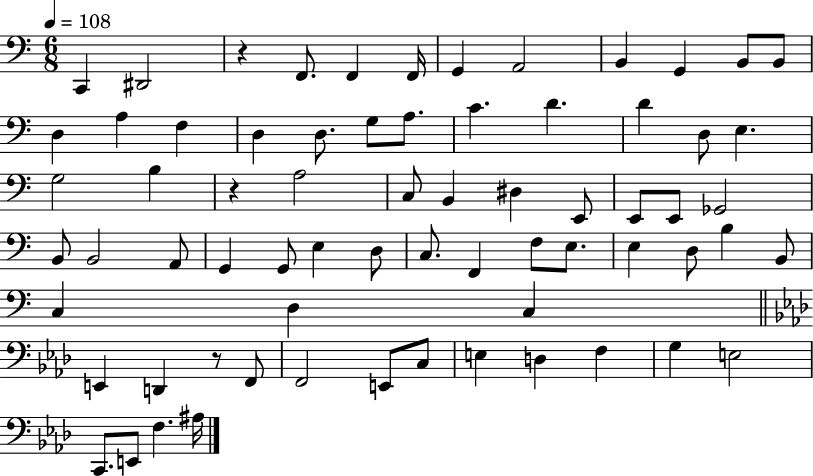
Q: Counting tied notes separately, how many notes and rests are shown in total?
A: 69